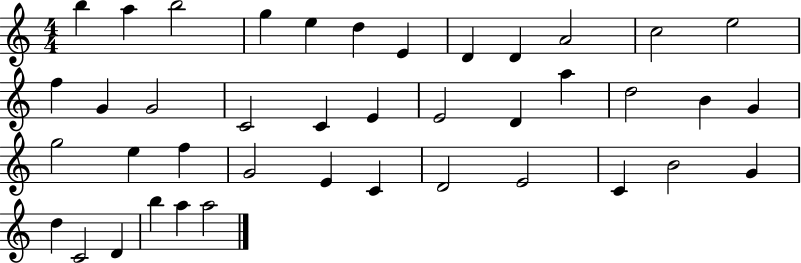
B5/q A5/q B5/h G5/q E5/q D5/q E4/q D4/q D4/q A4/h C5/h E5/h F5/q G4/q G4/h C4/h C4/q E4/q E4/h D4/q A5/q D5/h B4/q G4/q G5/h E5/q F5/q G4/h E4/q C4/q D4/h E4/h C4/q B4/h G4/q D5/q C4/h D4/q B5/q A5/q A5/h